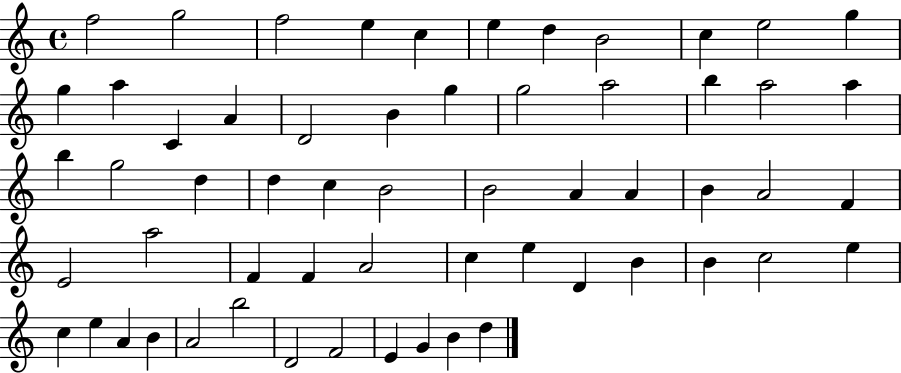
{
  \clef treble
  \time 4/4
  \defaultTimeSignature
  \key c \major
  f''2 g''2 | f''2 e''4 c''4 | e''4 d''4 b'2 | c''4 e''2 g''4 | \break g''4 a''4 c'4 a'4 | d'2 b'4 g''4 | g''2 a''2 | b''4 a''2 a''4 | \break b''4 g''2 d''4 | d''4 c''4 b'2 | b'2 a'4 a'4 | b'4 a'2 f'4 | \break e'2 a''2 | f'4 f'4 a'2 | c''4 e''4 d'4 b'4 | b'4 c''2 e''4 | \break c''4 e''4 a'4 b'4 | a'2 b''2 | d'2 f'2 | e'4 g'4 b'4 d''4 | \break \bar "|."
}